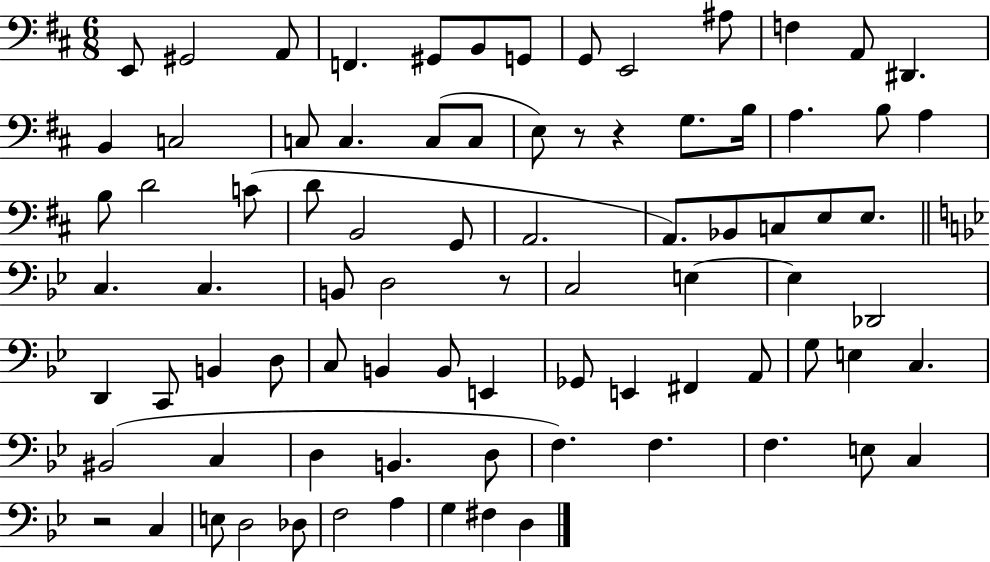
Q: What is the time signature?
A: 6/8